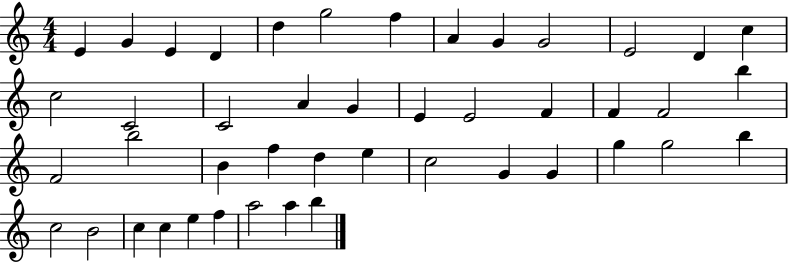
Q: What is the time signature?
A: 4/4